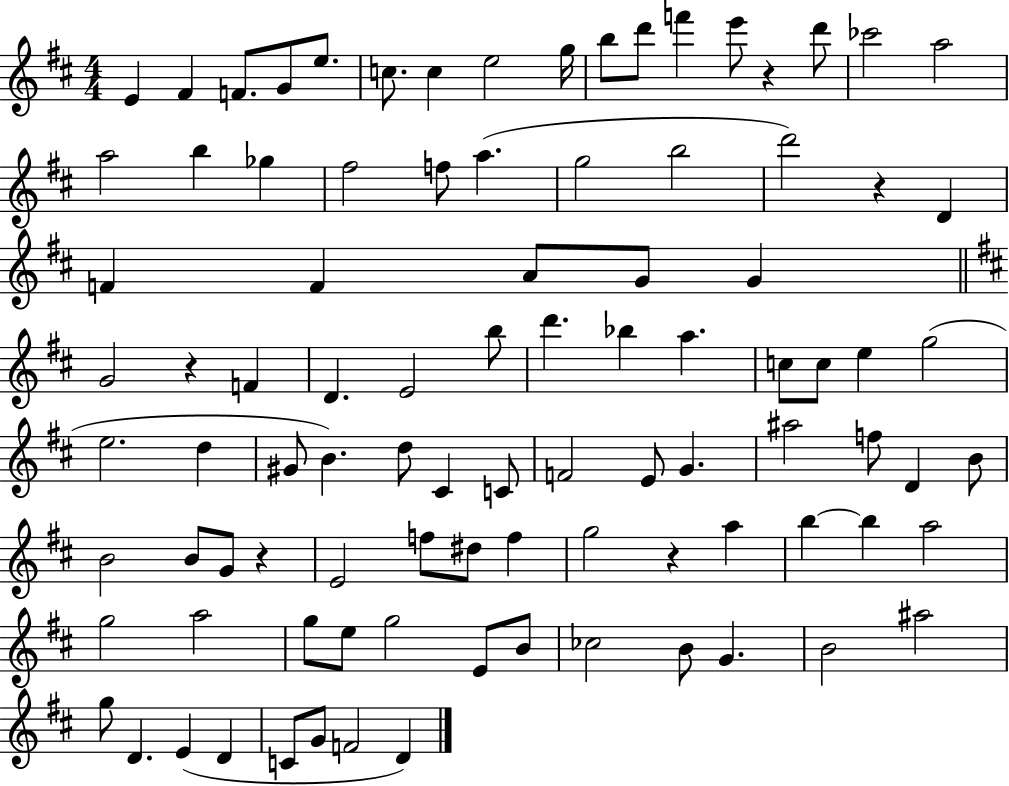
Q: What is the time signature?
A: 4/4